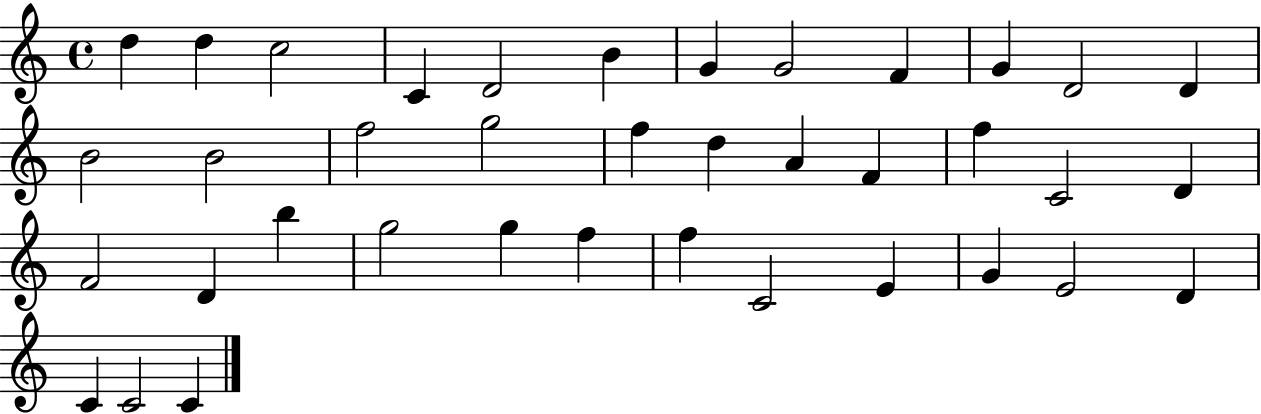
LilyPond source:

{
  \clef treble
  \time 4/4
  \defaultTimeSignature
  \key c \major
  d''4 d''4 c''2 | c'4 d'2 b'4 | g'4 g'2 f'4 | g'4 d'2 d'4 | \break b'2 b'2 | f''2 g''2 | f''4 d''4 a'4 f'4 | f''4 c'2 d'4 | \break f'2 d'4 b''4 | g''2 g''4 f''4 | f''4 c'2 e'4 | g'4 e'2 d'4 | \break c'4 c'2 c'4 | \bar "|."
}